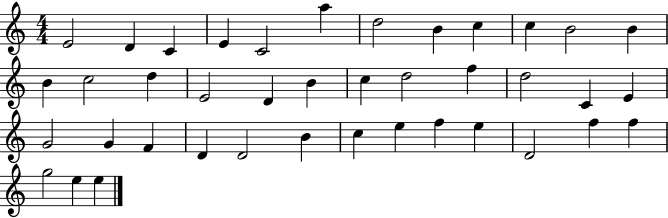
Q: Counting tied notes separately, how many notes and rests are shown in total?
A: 40